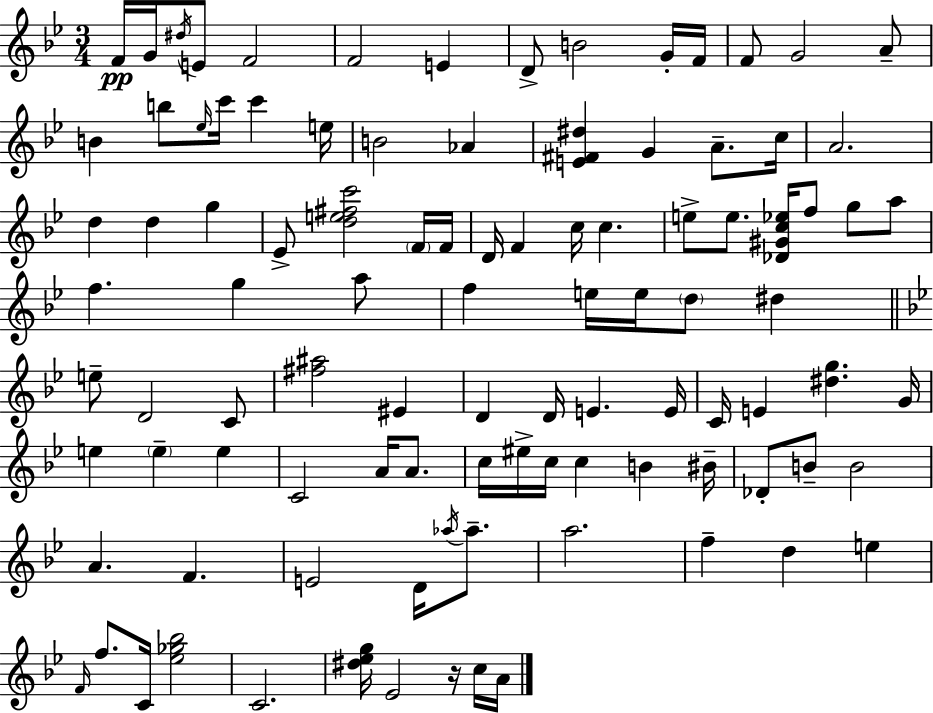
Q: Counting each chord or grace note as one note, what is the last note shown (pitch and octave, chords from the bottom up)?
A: A4